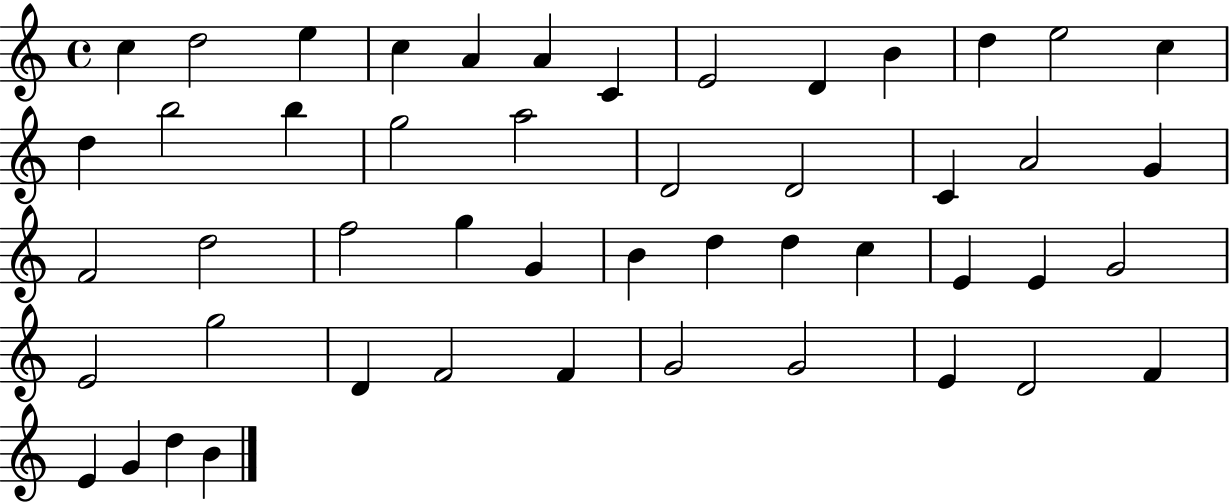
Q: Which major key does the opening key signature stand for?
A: C major